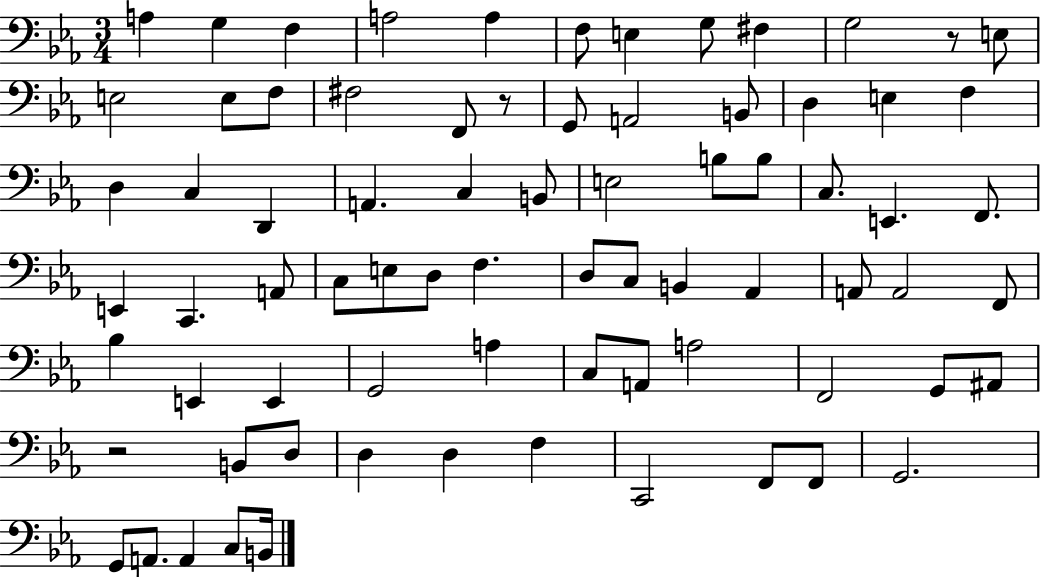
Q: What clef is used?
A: bass